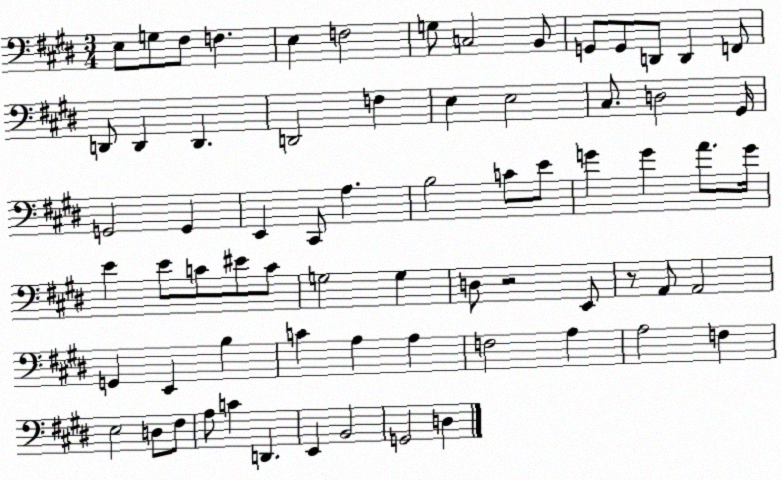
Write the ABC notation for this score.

X:1
T:
M:3/4
L:1/8
K:E clef=bass
E, =G, F, =F,3 | E,2 =F,4 | =G, =C,4 B,, | =G,, =G,, =D,, =D,,2 =F,, |
=D,, =D,,2 =D,,3 | =D,,4 =F,2 | E,2 E,4 | C,3/2 =D,4 G,,/2 |
=G,,4 =G,,2 | E,,2 C,, A,3 | B,4 =C E | =G2 =G2 A3/2 =G/2 |
E2 E =C ^E =C | =G,4 =G,2 | =D, z4 E,, | z A,, A,,4 |
=G,,2 E,,2 B,2 | =C2 A,2 A,2 | =F,4 A,2 | A,4 =F,2 |
E,4 =D, F, | A, =C2 =D,,3 | E,,2 B,,4 | =G,,4 =D,2 |]